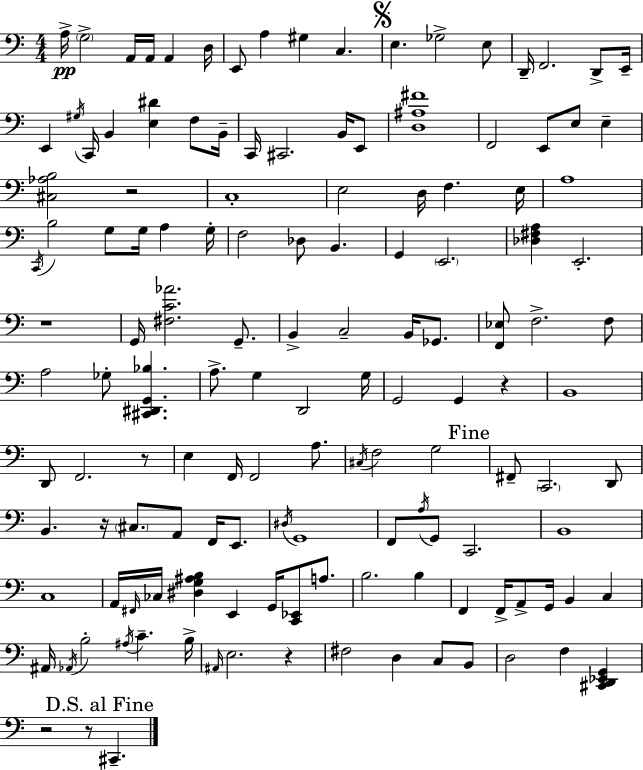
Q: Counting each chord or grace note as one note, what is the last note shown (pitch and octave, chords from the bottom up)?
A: C#2